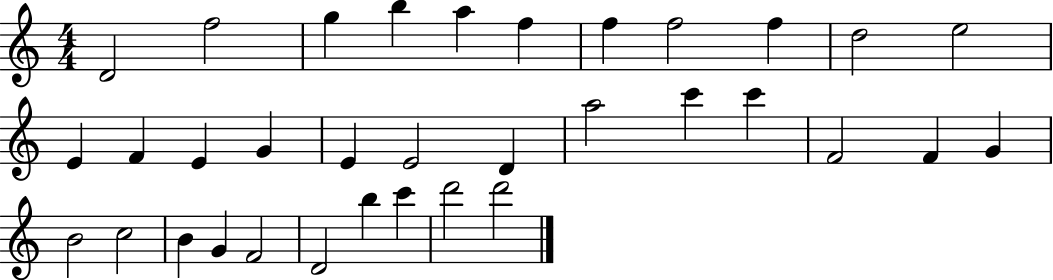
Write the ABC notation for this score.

X:1
T:
M:4/4
L:1/8
K:C
D4 f4 | g2 b2 a2 f2 | f2 f4 f2 | d4 e4 |
E2 F2 E2 G2 | E2 E4 D2 | a4 c'2 c'2 | F4 F2 G2 |
B4 c4 | B2 G2 F4 | D4 b2 c'2 | d'4 d'4 |]